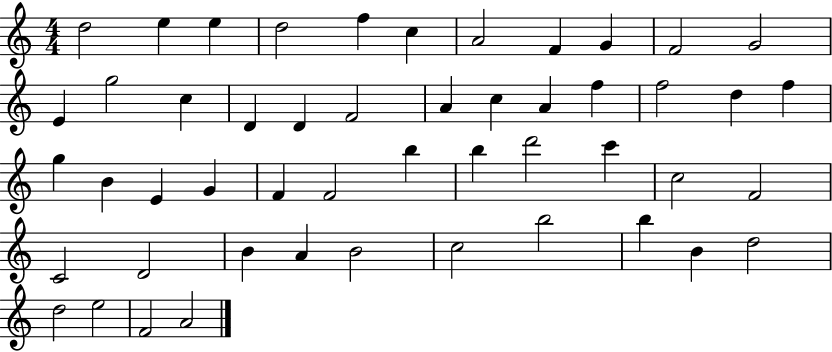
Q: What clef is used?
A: treble